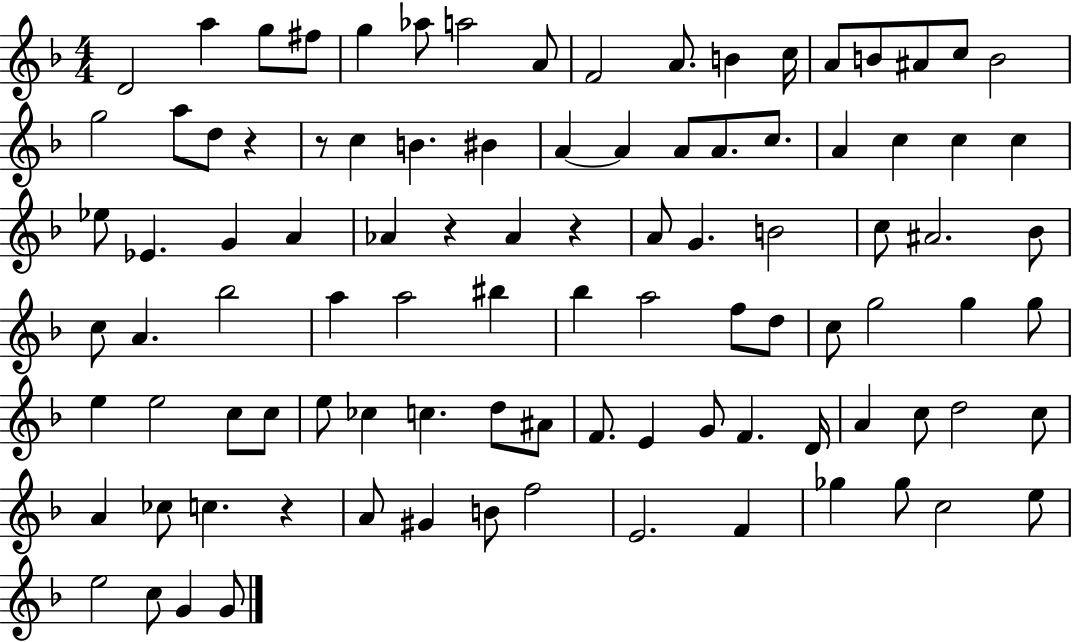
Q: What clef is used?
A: treble